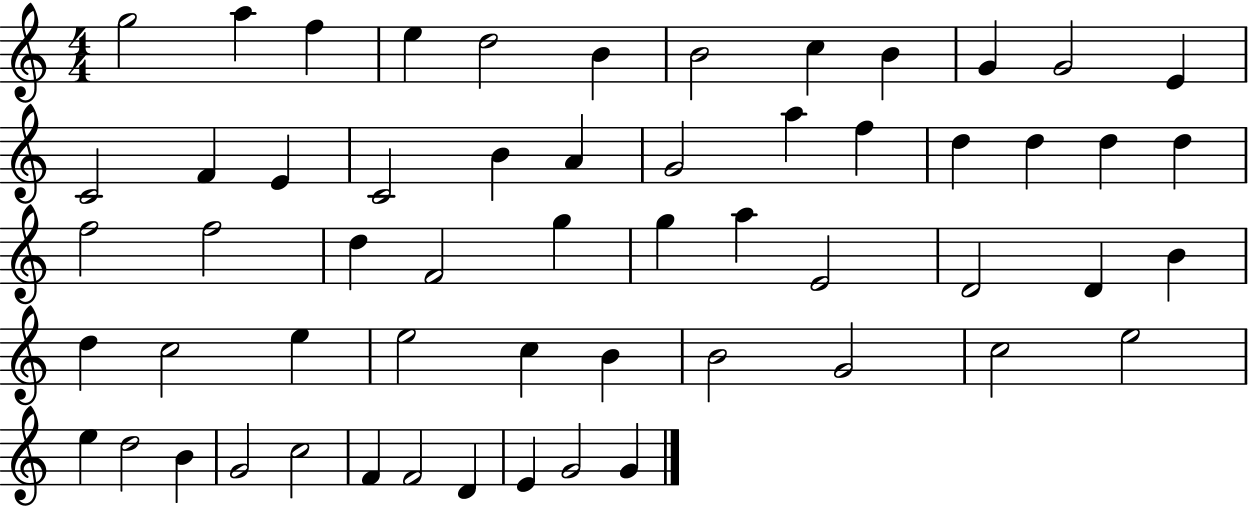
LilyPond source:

{
  \clef treble
  \numericTimeSignature
  \time 4/4
  \key c \major
  g''2 a''4 f''4 | e''4 d''2 b'4 | b'2 c''4 b'4 | g'4 g'2 e'4 | \break c'2 f'4 e'4 | c'2 b'4 a'4 | g'2 a''4 f''4 | d''4 d''4 d''4 d''4 | \break f''2 f''2 | d''4 f'2 g''4 | g''4 a''4 e'2 | d'2 d'4 b'4 | \break d''4 c''2 e''4 | e''2 c''4 b'4 | b'2 g'2 | c''2 e''2 | \break e''4 d''2 b'4 | g'2 c''2 | f'4 f'2 d'4 | e'4 g'2 g'4 | \break \bar "|."
}